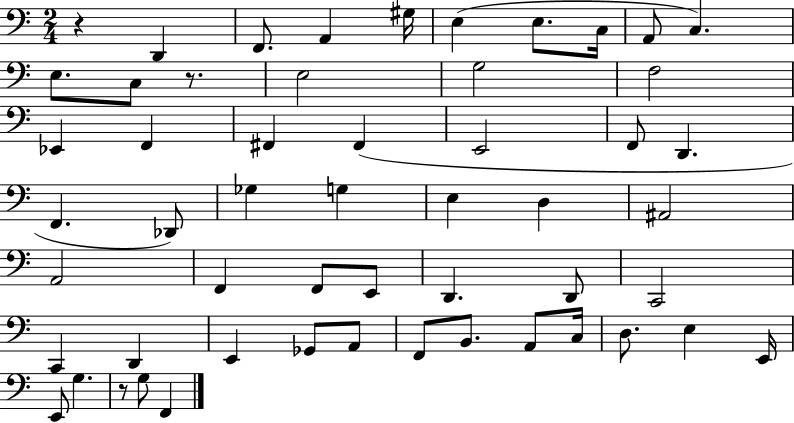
R/q D2/q F2/e. A2/q G#3/s E3/q E3/e. C3/s A2/e C3/q. E3/e. C3/e R/e. E3/h G3/h F3/h Eb2/q F2/q F#2/q F#2/q E2/h F2/e D2/q. F2/q. Db2/e Gb3/q G3/q E3/q D3/q A#2/h A2/h F2/q F2/e E2/e D2/q. D2/e C2/h C2/q D2/q E2/q Gb2/e A2/e F2/e B2/e. A2/e C3/s D3/e. E3/q E2/s E2/e G3/q. R/e G3/e F2/q